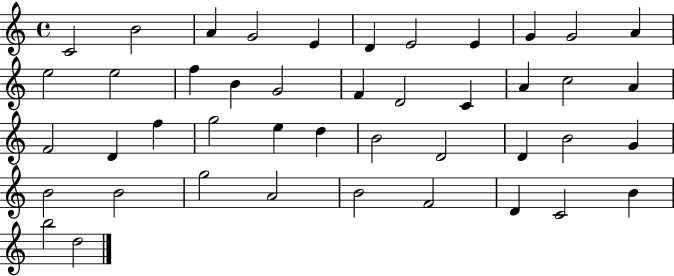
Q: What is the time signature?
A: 4/4